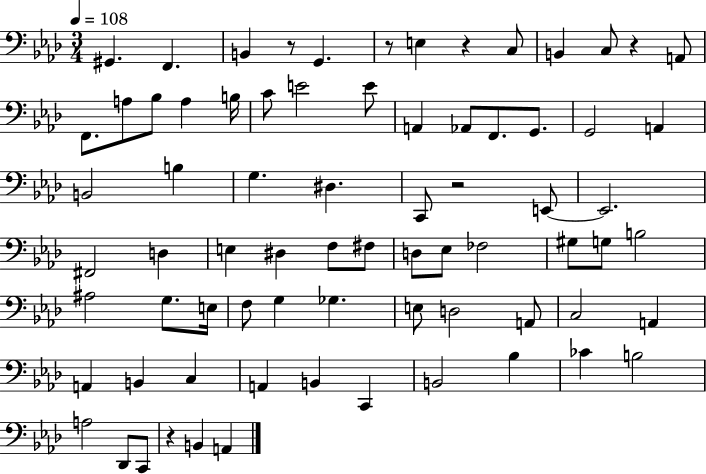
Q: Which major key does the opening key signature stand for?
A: Ab major